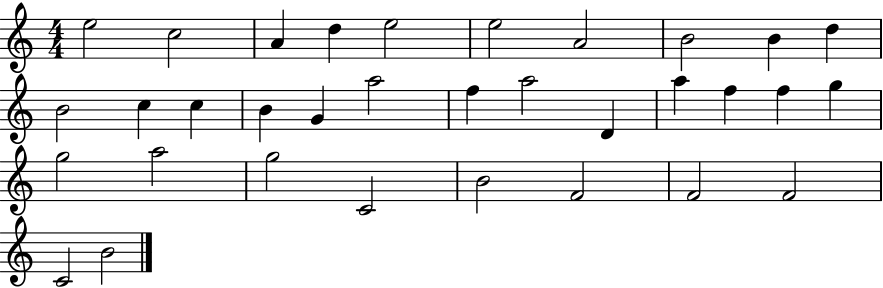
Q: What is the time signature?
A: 4/4